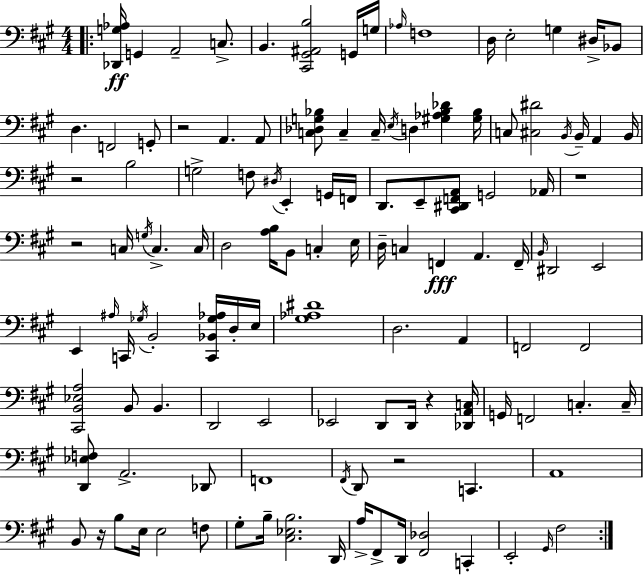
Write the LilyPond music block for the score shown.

{
  \clef bass
  \numericTimeSignature
  \time 4/4
  \key a \major
  \repeat volta 2 { \bar ".|:" <des, g aes>16\ff g,4 a,2-- c8.-> | b,4. <cis, gis, ais, b>2 g,16 g16 | \grace { aes16 } f1 | d16 e2-. g4 dis16-> bes,8 | \break d4. f,2 g,8-. | r2 a,4. a,8 | <c des g bes>8 c4-- c16-- \acciaccatura { e16 } d4 <gis aes bes des'>4 <gis bes>16 | c8 <cis dis'>2 \acciaccatura { b,16 } b,16-- a,4 b,16 | \break r2 b2 | g2-> f8 \acciaccatura { dis16 } e,4-. g,16 f,16 | d,8. e,8-- <cis, dis, f, a,>8 g,2 aes,16 | r1 | \break r2 c16 \acciaccatura { g16 } c4.-> c16 | d2 <a b>16 b,8 c4-. e16 | d16-- c4 f,4\fff a,4. f,16-- | \grace { b,16 } dis,2 e,2 | \break e,4 \grace { ais16 } c,16 \acciaccatura { ges16 } b,2-. <c, bes, ges aes>16 d16-. e16 | <gis aes dis'>1 | d2. a,4 | f,2 f,2 | \break <cis, b, ees a>2 b,8 b,4. | d,2 e,2 | ees,2 d,8 d,16 r4 <des, a, c>16 | g,16 f,2 c4.-. c16-- | \break <d, ees f>8 a,2.-> des,8 | f,1 | \acciaccatura { fis,16 } d,8 r2 c,4. | a,1 | \break b,8 r16 b8 e16 e2 f8 | gis8-. b16-- <cis ees b>2. d,16 | a16-> fis,8-> d,16 <fis, des>2 c,4-. | e,2-. \grace { gis,16 } fis2 | \break }
}